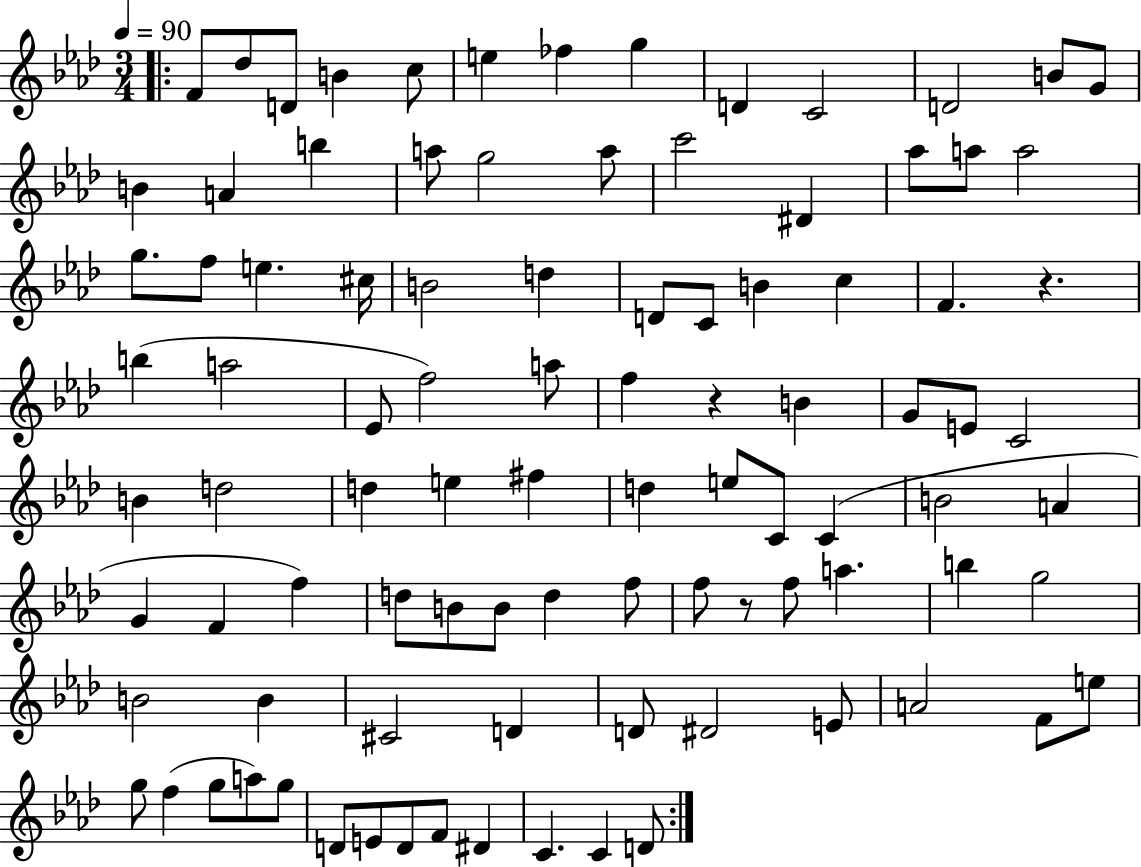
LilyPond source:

{
  \clef treble
  \numericTimeSignature
  \time 3/4
  \key aes \major
  \tempo 4 = 90
  \repeat volta 2 { \bar ".|:" f'8 des''8 d'8 b'4 c''8 | e''4 fes''4 g''4 | d'4 c'2 | d'2 b'8 g'8 | \break b'4 a'4 b''4 | a''8 g''2 a''8 | c'''2 dis'4 | aes''8 a''8 a''2 | \break g''8. f''8 e''4. cis''16 | b'2 d''4 | d'8 c'8 b'4 c''4 | f'4. r4. | \break b''4( a''2 | ees'8 f''2) a''8 | f''4 r4 b'4 | g'8 e'8 c'2 | \break b'4 d''2 | d''4 e''4 fis''4 | d''4 e''8 c'8 c'4( | b'2 a'4 | \break g'4 f'4 f''4) | d''8 b'8 b'8 d''4 f''8 | f''8 r8 f''8 a''4. | b''4 g''2 | \break b'2 b'4 | cis'2 d'4 | d'8 dis'2 e'8 | a'2 f'8 e''8 | \break g''8 f''4( g''8 a''8) g''8 | d'8 e'8 d'8 f'8 dis'4 | c'4. c'4 d'8 | }
}